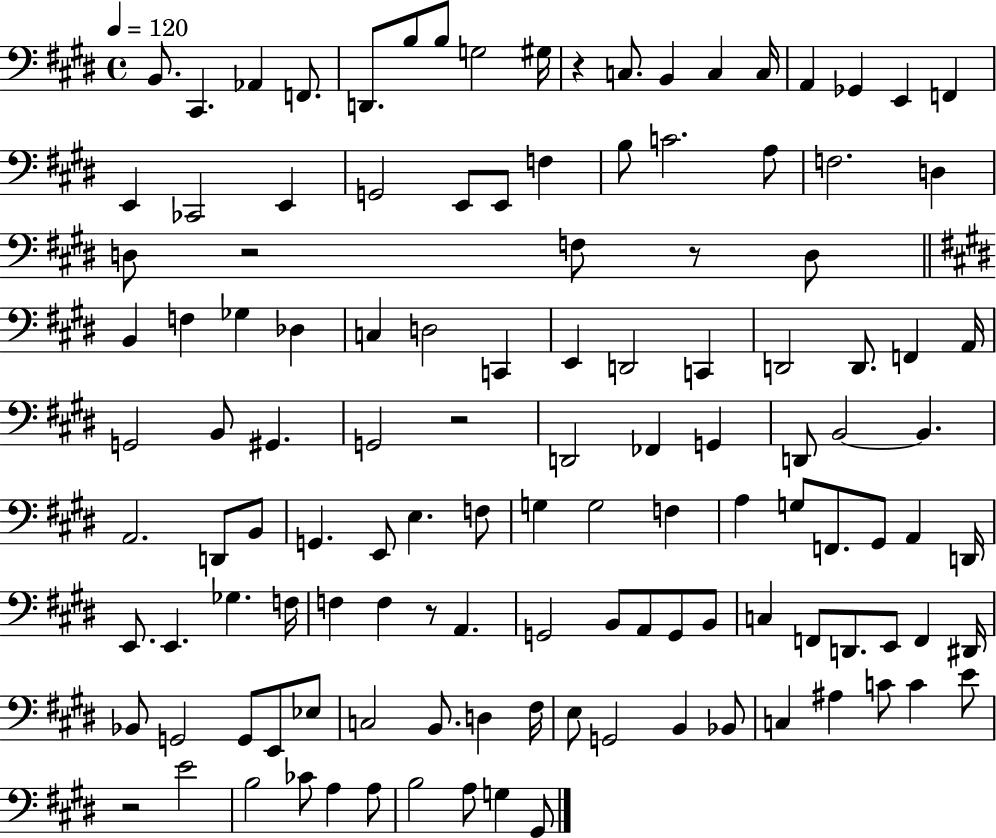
{
  \clef bass
  \time 4/4
  \defaultTimeSignature
  \key e \major
  \tempo 4 = 120
  b,8. cis,4. aes,4 f,8. | d,8. b8 b8 g2 gis16 | r4 c8. b,4 c4 c16 | a,4 ges,4 e,4 f,4 | \break e,4 ces,2 e,4 | g,2 e,8 e,8 f4 | b8 c'2. a8 | f2. d4 | \break d8 r2 f8 r8 d8 | \bar "||" \break \key e \major b,4 f4 ges4 des4 | c4 d2 c,4 | e,4 d,2 c,4 | d,2 d,8. f,4 a,16 | \break g,2 b,8 gis,4. | g,2 r2 | d,2 fes,4 g,4 | d,8 b,2~ b,4. | \break a,2. d,8 b,8 | g,4. e,8 e4. f8 | g4 g2 f4 | a4 g8 f,8. gis,8 a,4 d,16 | \break e,8. e,4. ges4. f16 | f4 f4 r8 a,4. | g,2 b,8 a,8 g,8 b,8 | c4 f,8 d,8. e,8 f,4 dis,16 | \break bes,8 g,2 g,8 e,8 ees8 | c2 b,8. d4 fis16 | e8 g,2 b,4 bes,8 | c4 ais4 c'8 c'4 e'8 | \break r2 e'2 | b2 ces'8 a4 a8 | b2 a8 g4 gis,8 | \bar "|."
}